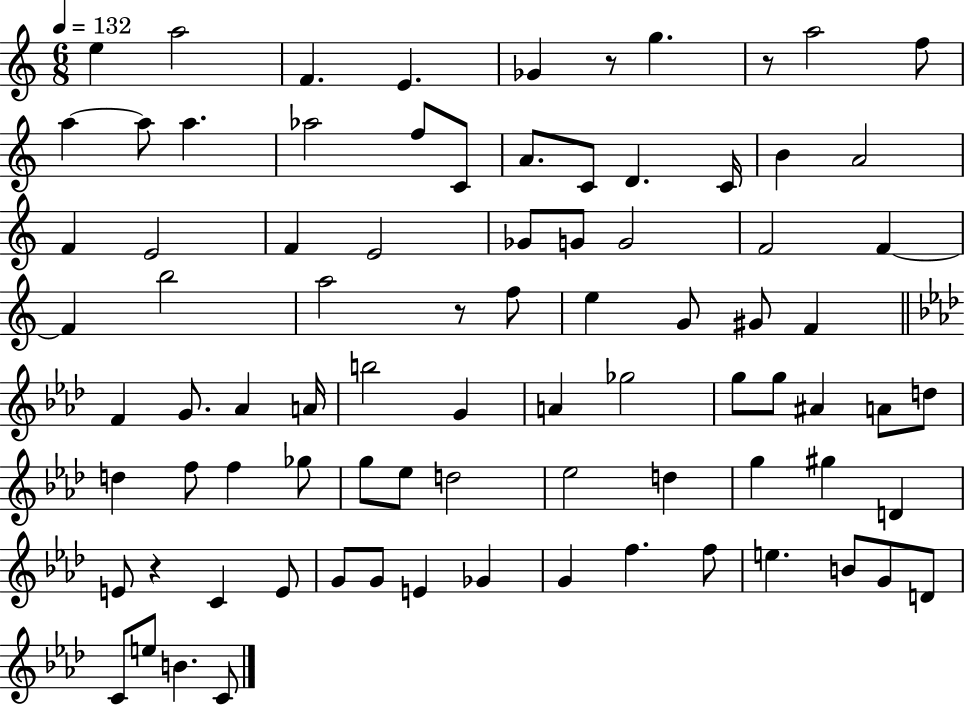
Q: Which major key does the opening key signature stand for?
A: C major